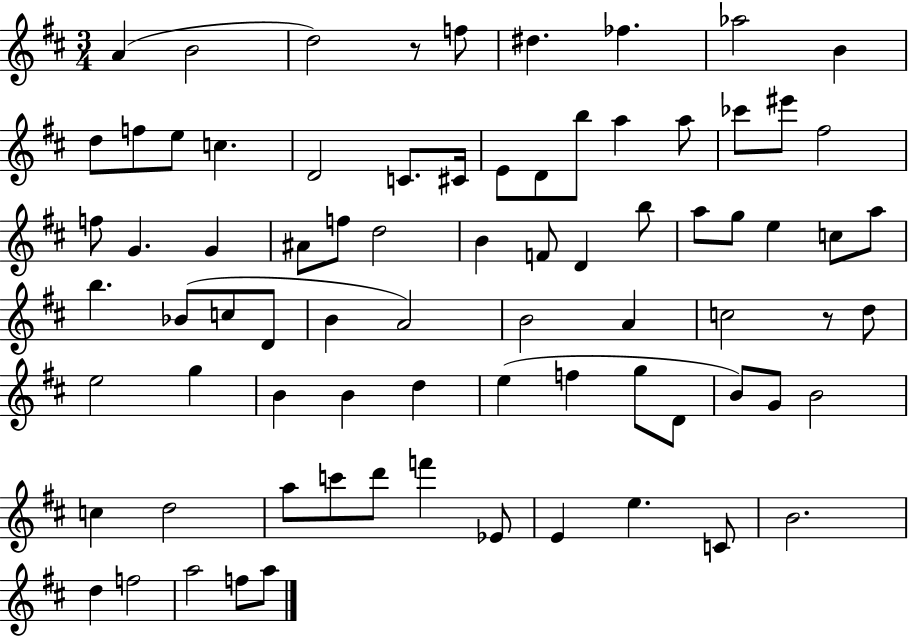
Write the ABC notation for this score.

X:1
T:
M:3/4
L:1/8
K:D
(A2 B4 | d4) z =f | ^d3 _f3 | _a4 B2 |
d =f e =c3 | D4 =C3/2 ^C/2 | E D b a2 a | _c' ^e' f4 |
=f G3 G2 | ^A =f d4 | B2 =F D2 b | a g e2 =c a |
b3 (_B =c D | B2 A4) | B4 A2 | =c4 z d |
e4 g2 | B2 B2 d2 | (e2 =f2 g D | B) G B4 |
=c2 d4 | a =c' d' =f'2 _E | E2 e3 =C | B6 |
d2 =f4 | a4 =f a |]